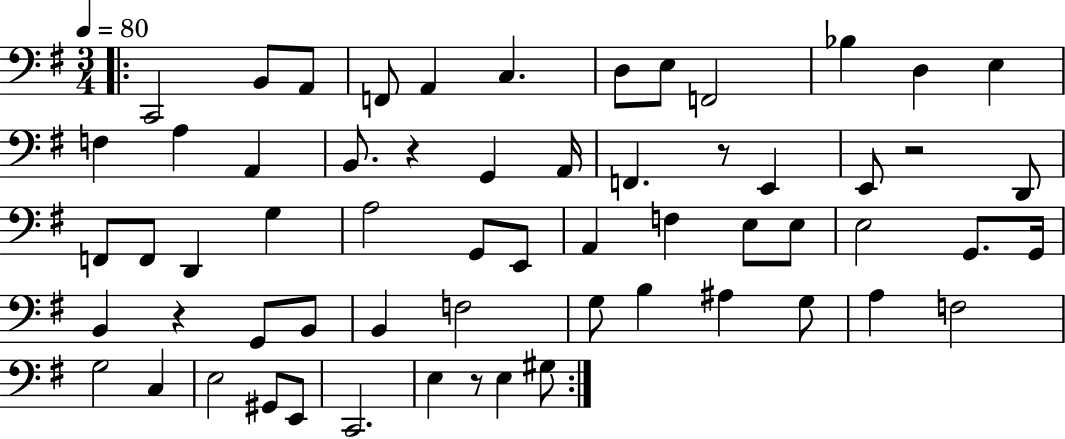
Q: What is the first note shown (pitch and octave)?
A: C2